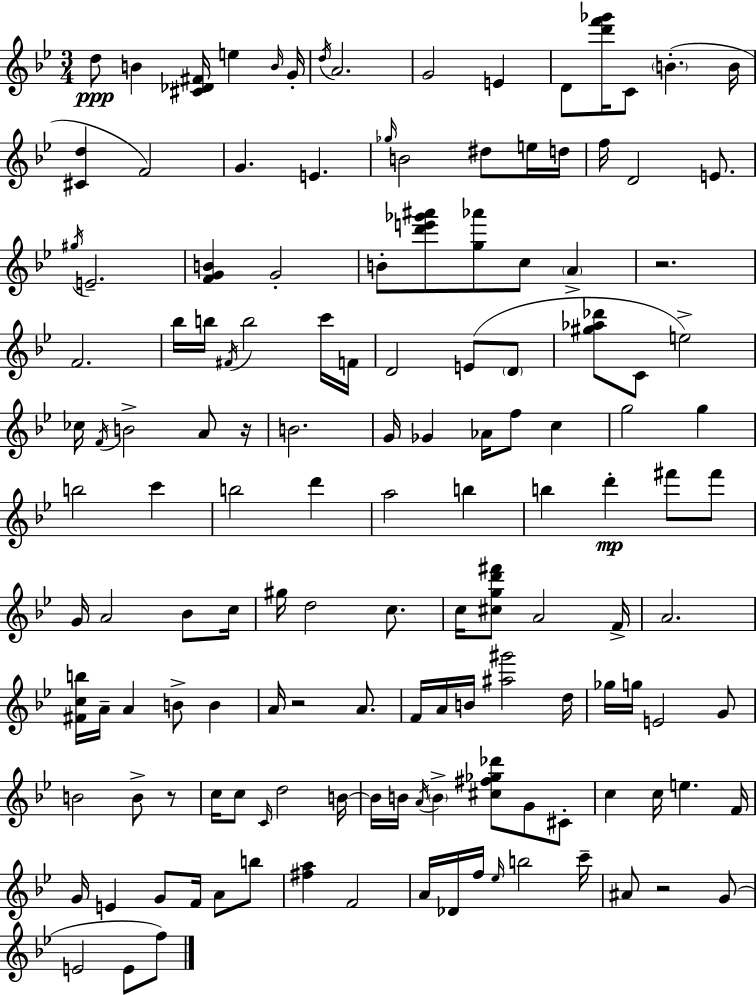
{
  \clef treble
  \numericTimeSignature
  \time 3/4
  \key g \minor
  d''8\ppp b'4 <cis' des' fis'>16 e''4 \grace { b'16 } g'16-. | \acciaccatura { d''16 } a'2. | g'2 e'4 | d'8 <d''' f''' ges'''>16 c'8 \parenthesize b'4.-.( b'16 | \break <cis' d''>4 f'2) | g'4. e'4. | \grace { ges''16 } b'2 dis''8 e''16 d''16 | f''16 d'2 e'8. | \break \acciaccatura { gis''16 } e'2.-- | <f' g' b'>4 g'2-. | b'8-. <d''' e''' ges''' ais'''>8 <g'' aes'''>8 c''8 \parenthesize a'4-> | r2. | \break f'2. | bes''16 b''16 \acciaccatura { fis'16 } b''2 c'''16 f'16 | d'2 e'8( \parenthesize d'8 | <gis'' aes'' des'''>8 c'8 e''2->) | \break ces''16 \acciaccatura { f'16 } b'2-> a'8 r16 | b'2. | g'16 ges'4 aes'16 f''8 c''4 | g''2 g''4 | \break b''2 c'''4 | b''2 d'''4 | a''2 b''4 | b''4 d'''4-.\mp fis'''8 fis'''8 | \break g'16 a'2 bes'8 c''16 | gis''16 d''2 c''8. | c''16 <cis'' g'' d''' fis'''>8 a'2 f'16-> | a'2. | \break <fis' c'' b''>16 a'16-- a'4 b'8-> b'4 | a'16 r2 a'8. | f'16 a'16 b'16 <ais'' gis'''>2 d''16 | ges''16 g''16 e'2 g'8 | \break b'2 b'8-> r8 | c''16 c''8 \grace { c'16 } d''2 b'16~ | b'16 b'16 \acciaccatura { a'16 } \parenthesize b'4-> <cis'' fis'' ges'' des'''>8 g'8 cis'8-. | c''4 c''16 e''4. f'16 | \break g'16 e'4 g'8 f'16 a'8 b''8 | <fis'' a''>4 f'2 | a'16 des'16 f''16 \grace { ees''16 } b''2 c'''16-- | ais'8 r2 g'8( | \break e'2 e'8 f''8) | \bar "|."
}